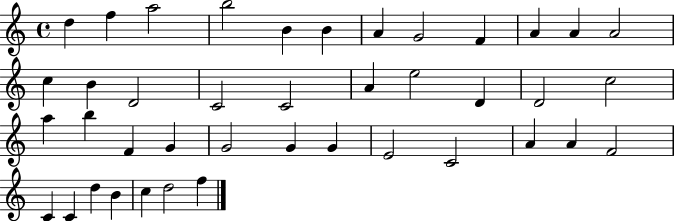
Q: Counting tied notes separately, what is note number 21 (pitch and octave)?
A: D4